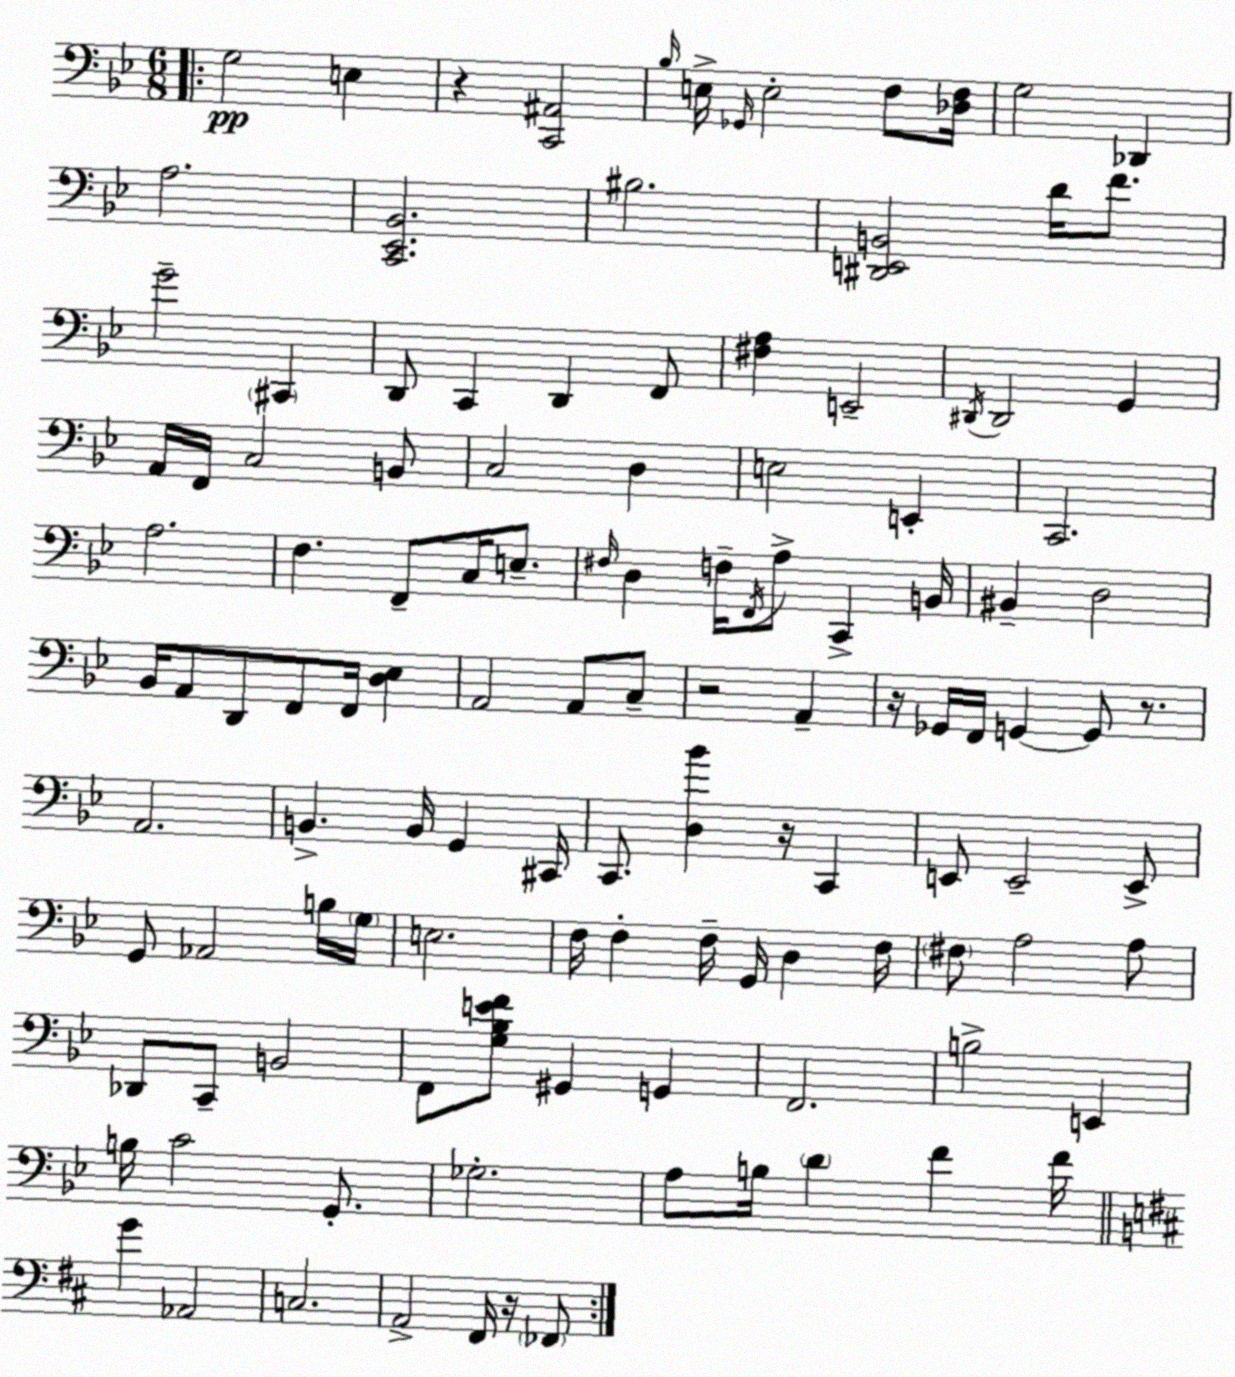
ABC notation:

X:1
T:
M:6/8
L:1/8
K:Gm clef=bass
|: !pp!G,4 =E,2 | z2 [C,,^A,,]4 | {B,/2} !accent!=E,/2 {_G,,/2} .=E,4 F, [_D,F,]/2 | G,4 _D,,2 |
A,6 | [C,,E,,B,,]6 | ^B,6 | [^D,,=E,,=B,,]4 =D/2 F3/2 |
!tenuto!G4 ^C,,2 | D,, C,,2 D,,2 F,, | [^F,A,]2 !tenuto!=E,,4 | {/^D,,/2} ^D,,4 G,,2 |
A,,/2 F,,/2 C,4 =B,, | C,4 D,2 | =E,4 .=E,,2 | C,,6 |
A,6 | F,3 !tenuto!F,, C,/2 !tenuto!=E,3/2 | {^F,/2} D,2 !tenuto!=F,/2 {/=F,,/2} !accent!A, !accent!C,,2 =B,,/2 | !tenuto!^B,,2 D,4 |
B,,/2 A,, D,, F,, F,,/2 [D,E,]2 | A,,4 A,, !tenuto!C, | z4 !tenuto!A,,2 | z/2 _G,,/2 F,,/2 =G,,2- =G,, z3/2 |
A,,6 | !accent!=B,,3 =B,,/2 G,,2 ^C,,/2 | C,,3/2 [D,B]2 z/2 C,,2 | =E,, !tenuto!=E,,4 !accent!=E,, |
G,, _A,,4 =B,/2 G,/2 | =E,6 | F,/2 .F,2 !tenuto!F,/2 G,,/2 D,2 F,/2 | ^F, A,4 A, |
_D,, !tenuto!C,, =B,,4 | F,, [G,B,=EF] ^G,,2 =G,,2 | F,,6 | !accent!=B,4 =E,,2 |
=B,/2 C4 .G,,3/2 | ._G,6 | A, =B,/2 D2 F2 F/2 ||
K:D clef=bass
G2 _A,,4 | =C,6 | !accent!A,,4 F,,/2 z/2 _F,, :|